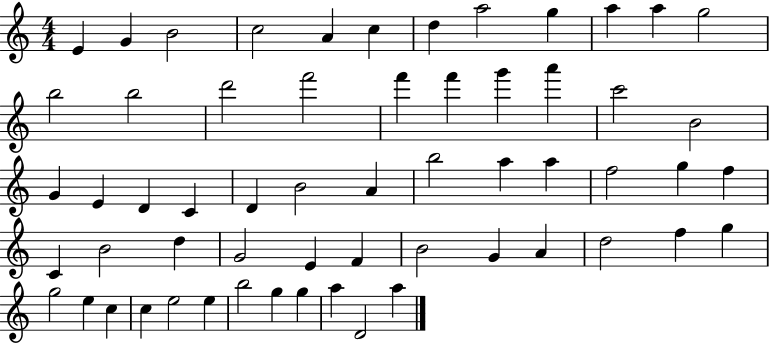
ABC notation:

X:1
T:
M:4/4
L:1/8
K:C
E2 G2 B4 | c4 A2 c2 | d2 a4 g2 | a2 a2 g4 |
b4 b4 | d'4 f'4 | f'2 f'2 g'2 a'2 | c'4 B4 |
G2 E2 D2 C2 | D2 B4 A2 | b4 a2 a2 | f4 g2 f2 |
C2 B4 d2 | G4 E2 F2 | B4 G2 A2 | d4 f2 g2 |
g4 e2 c2 | c2 e4 e2 | b4 g2 g2 | a2 D4 a2 |]